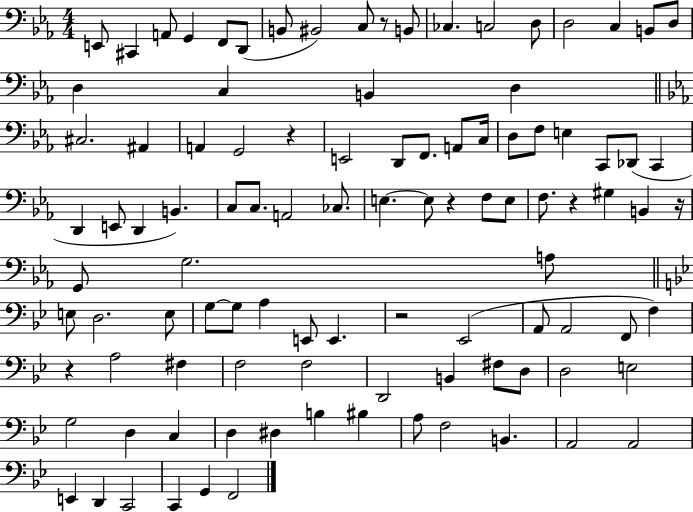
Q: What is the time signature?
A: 4/4